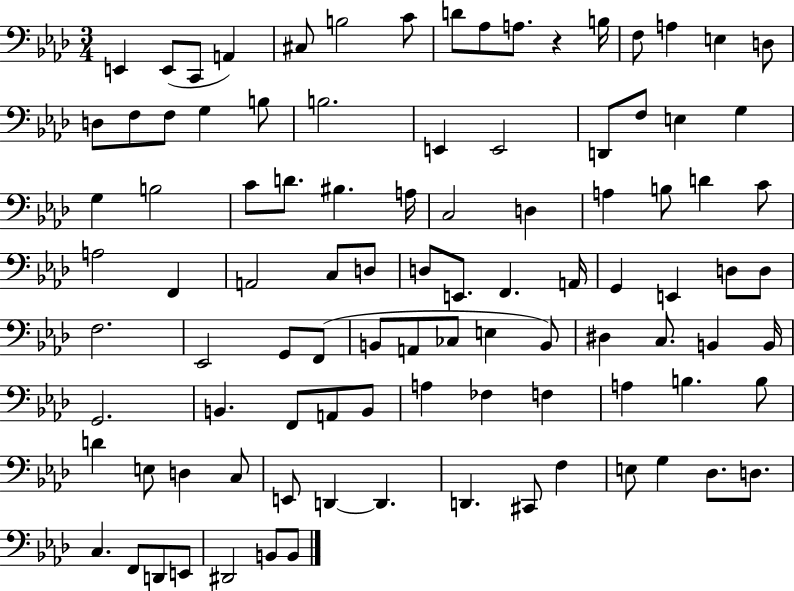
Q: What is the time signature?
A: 3/4